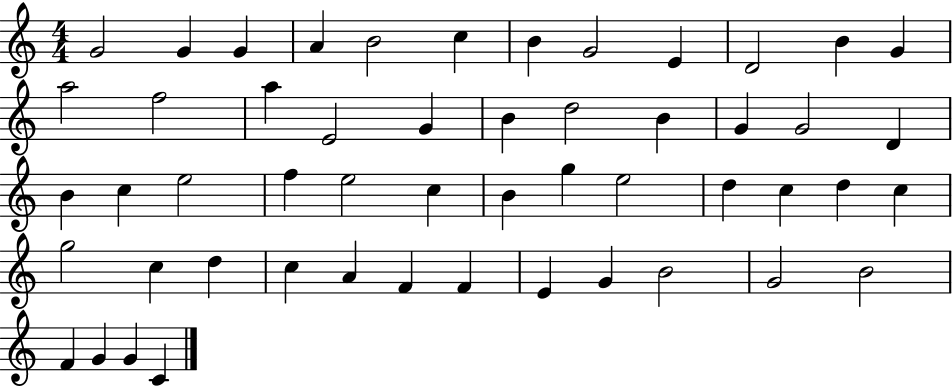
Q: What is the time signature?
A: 4/4